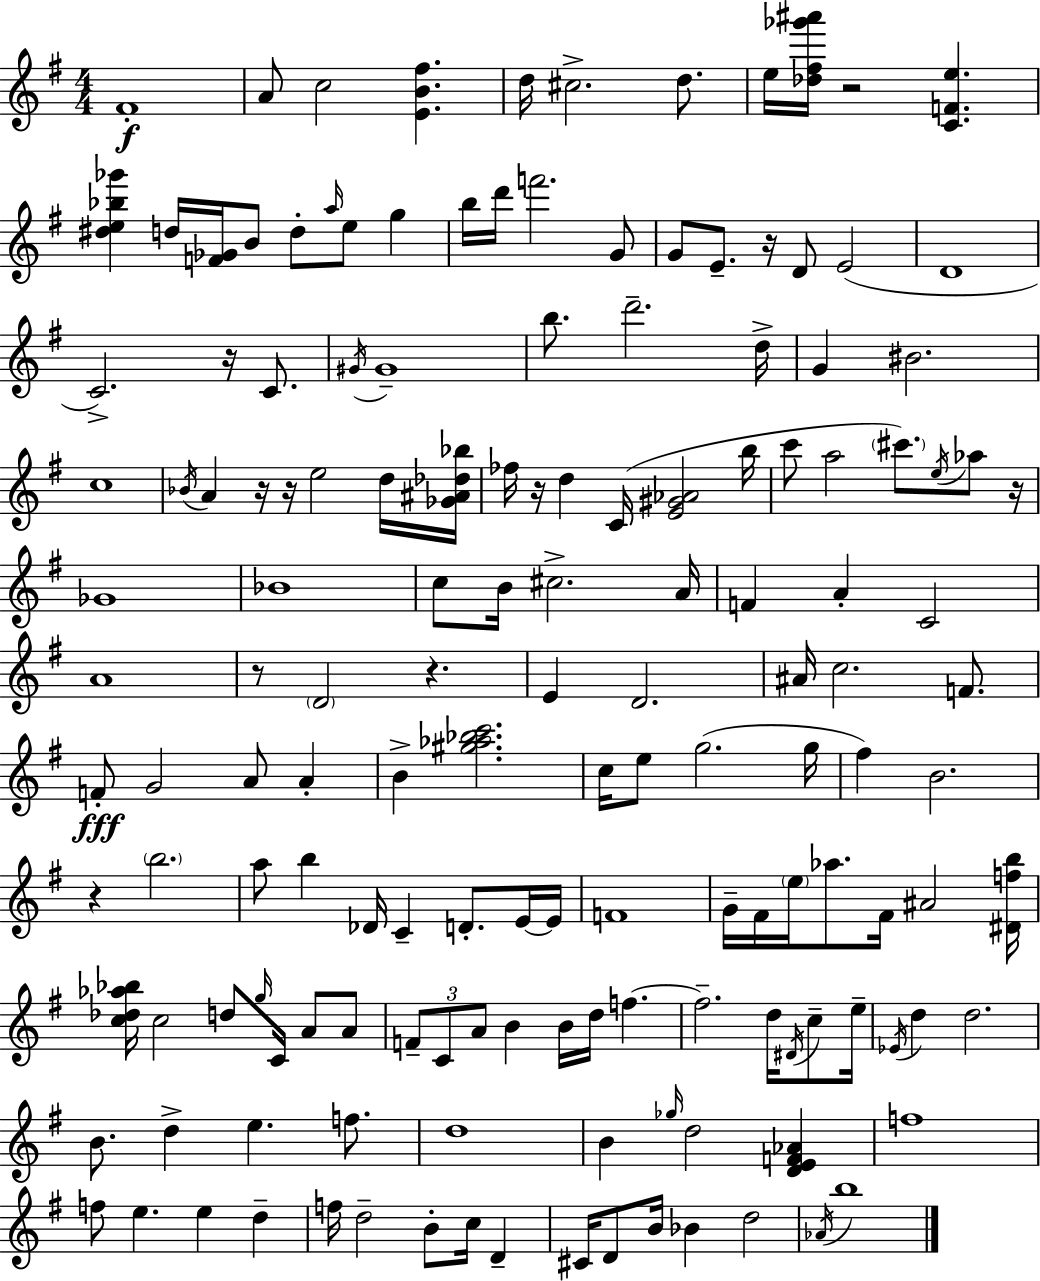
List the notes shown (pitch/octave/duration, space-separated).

F#4/w A4/e C5/h [E4,B4,F#5]/q. D5/s C#5/h. D5/e. E5/s [Db5,F#5,Gb6,A#6]/s R/h [C4,F4,E5]/q. [D#5,E5,Bb5,Gb6]/q D5/s [F4,Gb4]/s B4/e D5/e {A5/s} E5/e G5/q B5/s D6/s F6/h. G4/e G4/e E4/e. R/s D4/e E4/h D4/w C4/h. R/s C4/e. {G#4/s} G#4/w B5/e. D6/h. D5/s G4/q B#4/h. C5/w {Bb4/s} A4/q R/s R/s E5/h D5/s [Gb4,A#4,Db5,Bb5]/s Fb5/s R/s D5/q C4/s [E4,G#4,Ab4]/h B5/s C6/e A5/h C#6/e. {E5/s} Ab5/e R/s Gb4/w Bb4/w C5/e B4/s C#5/h. A4/s F4/q A4/q C4/h A4/w R/e D4/h R/q. E4/q D4/h. A#4/s C5/h. F4/e. F4/e G4/h A4/e A4/q B4/q [G#5,Ab5,Bb5,C6]/h. C5/s E5/e G5/h. G5/s F#5/q B4/h. R/q B5/h. A5/e B5/q Db4/s C4/q D4/e. E4/s E4/s F4/w G4/s F#4/s E5/s Ab5/e. F#4/s A#4/h [D#4,F5,B5]/s [C5,Db5,Ab5,Bb5]/s C5/h D5/e {G5/s} C4/s A4/e A4/e 3(F4/e C4/e A4/e) B4/q B4/s D5/s F5/q. F5/h. D5/s {D#4/s} C5/e E5/s {Eb4/s} D5/q D5/h. B4/e. D5/q E5/q. F5/e. D5/w B4/q {Gb5/s} D5/h [D4,E4,F4,Ab4]/q F5/w F5/e E5/q. E5/q D5/q F5/s D5/h B4/e C5/s D4/q C#4/s D4/e B4/s Bb4/q D5/h {Ab4/s} B5/w